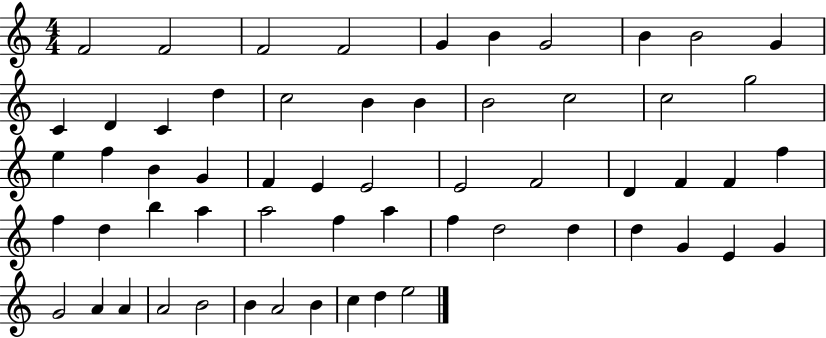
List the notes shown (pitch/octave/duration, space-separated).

F4/h F4/h F4/h F4/h G4/q B4/q G4/h B4/q B4/h G4/q C4/q D4/q C4/q D5/q C5/h B4/q B4/q B4/h C5/h C5/h G5/h E5/q F5/q B4/q G4/q F4/q E4/q E4/h E4/h F4/h D4/q F4/q F4/q F5/q F5/q D5/q B5/q A5/q A5/h F5/q A5/q F5/q D5/h D5/q D5/q G4/q E4/q G4/q G4/h A4/q A4/q A4/h B4/h B4/q A4/h B4/q C5/q D5/q E5/h